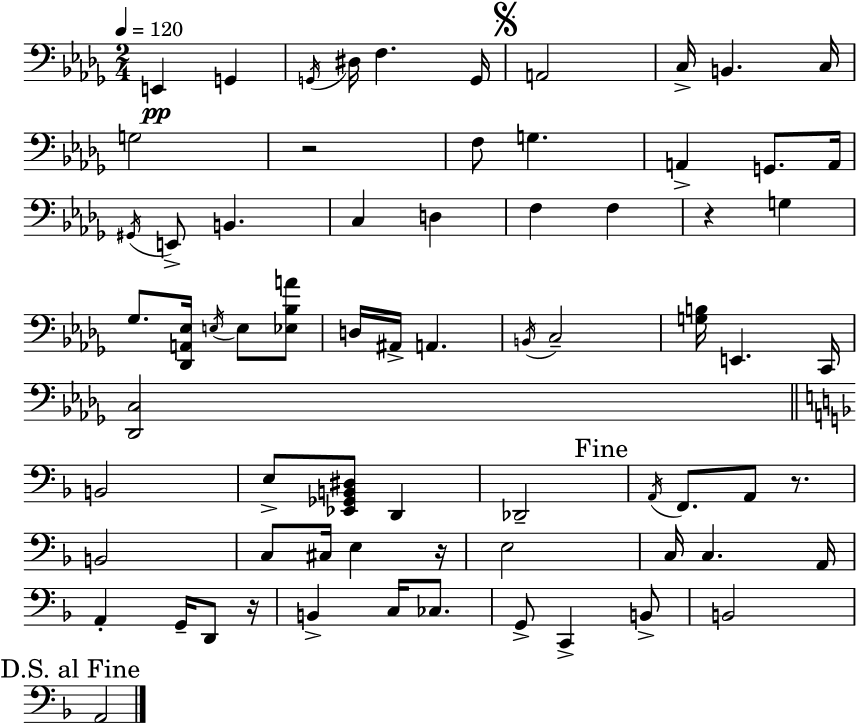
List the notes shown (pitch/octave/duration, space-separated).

E2/q G2/q {G2/s} D#3/s F3/q. G2/s A2/h C3/s B2/q. C3/s G3/h R/h F3/e G3/q. A2/q G2/e. A2/s {G#2/s} E2/e B2/q. C3/q D3/q F3/q F3/q R/q G3/q Gb3/e. [Db2,A2,Eb3]/s {E3/s} E3/e [Eb3,Bb3,A4]/e D3/s A#2/s A2/q. {B2/s} C3/h [G3,B3]/s E2/q. C2/s [Db2,C3]/h B2/h E3/e [Eb2,Gb2,B2,D#3]/e D2/q Db2/h {A2/s} F2/e. A2/e R/e. B2/h C3/e C#3/s E3/q R/s E3/h C3/s C3/q. A2/s A2/q G2/s D2/e R/s B2/q C3/s Cb3/e. G2/e C2/q B2/e B2/h A2/h